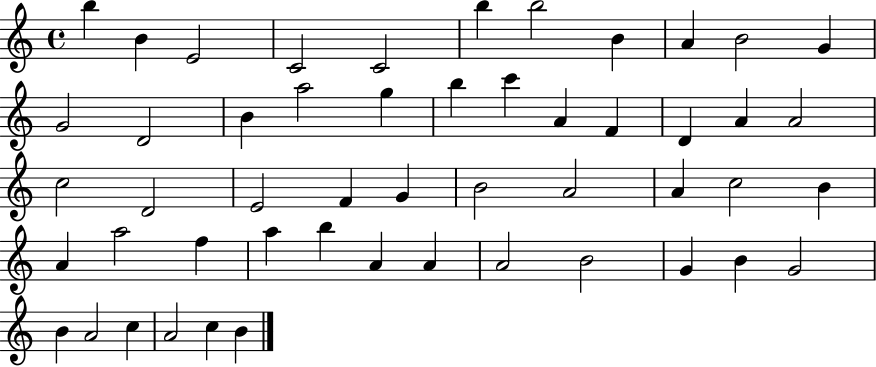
B5/q B4/q E4/h C4/h C4/h B5/q B5/h B4/q A4/q B4/h G4/q G4/h D4/h B4/q A5/h G5/q B5/q C6/q A4/q F4/q D4/q A4/q A4/h C5/h D4/h E4/h F4/q G4/q B4/h A4/h A4/q C5/h B4/q A4/q A5/h F5/q A5/q B5/q A4/q A4/q A4/h B4/h G4/q B4/q G4/h B4/q A4/h C5/q A4/h C5/q B4/q